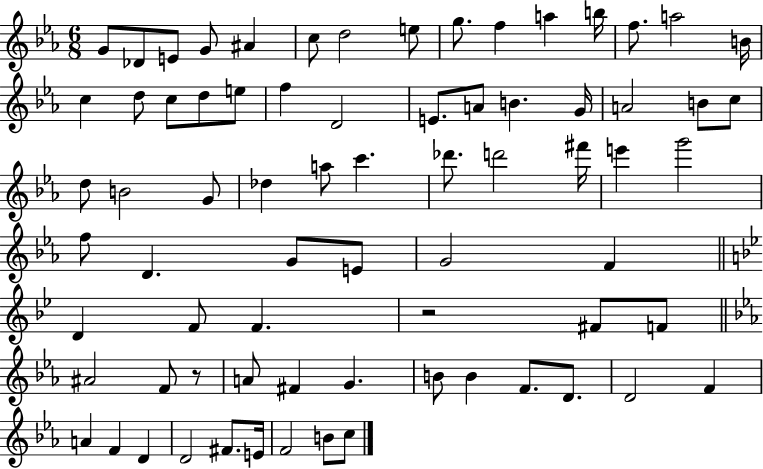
{
  \clef treble
  \numericTimeSignature
  \time 6/8
  \key ees \major
  g'8 des'8 e'8 g'8 ais'4 | c''8 d''2 e''8 | g''8. f''4 a''4 b''16 | f''8. a''2 b'16 | \break c''4 d''8 c''8 d''8 e''8 | f''4 d'2 | e'8. a'8 b'4. g'16 | a'2 b'8 c''8 | \break d''8 b'2 g'8 | des''4 a''8 c'''4. | des'''8. d'''2 fis'''16 | e'''4 g'''2 | \break f''8 d'4. g'8 e'8 | g'2 f'4 | \bar "||" \break \key g \minor d'4 f'8 f'4. | r2 fis'8 f'8 | \bar "||" \break \key ees \major ais'2 f'8 r8 | a'8 fis'4 g'4. | b'8 b'4 f'8. d'8. | d'2 f'4 | \break a'4 f'4 d'4 | d'2 fis'8. e'16 | f'2 b'8 c''8 | \bar "|."
}